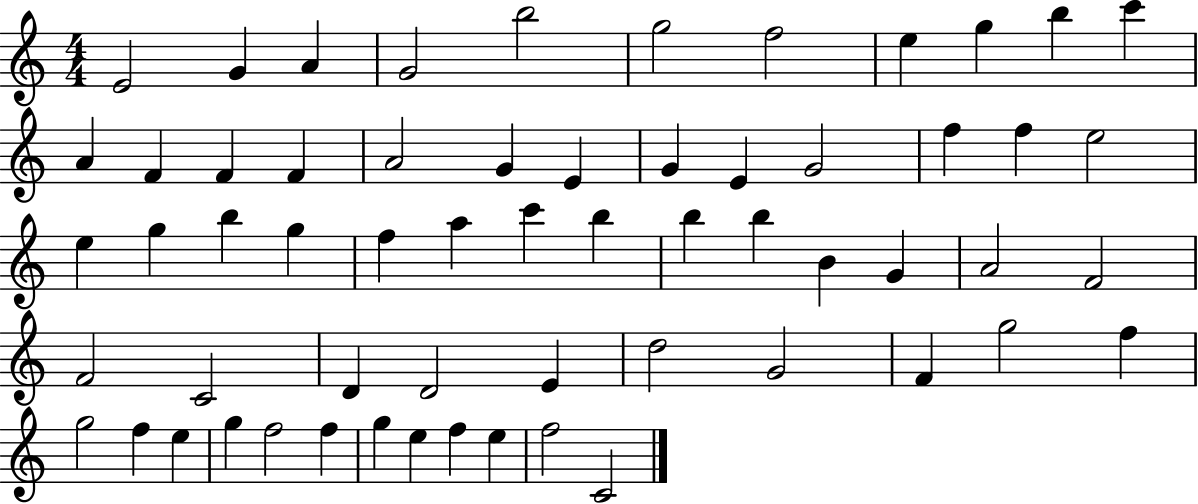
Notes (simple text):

E4/h G4/q A4/q G4/h B5/h G5/h F5/h E5/q G5/q B5/q C6/q A4/q F4/q F4/q F4/q A4/h G4/q E4/q G4/q E4/q G4/h F5/q F5/q E5/h E5/q G5/q B5/q G5/q F5/q A5/q C6/q B5/q B5/q B5/q B4/q G4/q A4/h F4/h F4/h C4/h D4/q D4/h E4/q D5/h G4/h F4/q G5/h F5/q G5/h F5/q E5/q G5/q F5/h F5/q G5/q E5/q F5/q E5/q F5/h C4/h